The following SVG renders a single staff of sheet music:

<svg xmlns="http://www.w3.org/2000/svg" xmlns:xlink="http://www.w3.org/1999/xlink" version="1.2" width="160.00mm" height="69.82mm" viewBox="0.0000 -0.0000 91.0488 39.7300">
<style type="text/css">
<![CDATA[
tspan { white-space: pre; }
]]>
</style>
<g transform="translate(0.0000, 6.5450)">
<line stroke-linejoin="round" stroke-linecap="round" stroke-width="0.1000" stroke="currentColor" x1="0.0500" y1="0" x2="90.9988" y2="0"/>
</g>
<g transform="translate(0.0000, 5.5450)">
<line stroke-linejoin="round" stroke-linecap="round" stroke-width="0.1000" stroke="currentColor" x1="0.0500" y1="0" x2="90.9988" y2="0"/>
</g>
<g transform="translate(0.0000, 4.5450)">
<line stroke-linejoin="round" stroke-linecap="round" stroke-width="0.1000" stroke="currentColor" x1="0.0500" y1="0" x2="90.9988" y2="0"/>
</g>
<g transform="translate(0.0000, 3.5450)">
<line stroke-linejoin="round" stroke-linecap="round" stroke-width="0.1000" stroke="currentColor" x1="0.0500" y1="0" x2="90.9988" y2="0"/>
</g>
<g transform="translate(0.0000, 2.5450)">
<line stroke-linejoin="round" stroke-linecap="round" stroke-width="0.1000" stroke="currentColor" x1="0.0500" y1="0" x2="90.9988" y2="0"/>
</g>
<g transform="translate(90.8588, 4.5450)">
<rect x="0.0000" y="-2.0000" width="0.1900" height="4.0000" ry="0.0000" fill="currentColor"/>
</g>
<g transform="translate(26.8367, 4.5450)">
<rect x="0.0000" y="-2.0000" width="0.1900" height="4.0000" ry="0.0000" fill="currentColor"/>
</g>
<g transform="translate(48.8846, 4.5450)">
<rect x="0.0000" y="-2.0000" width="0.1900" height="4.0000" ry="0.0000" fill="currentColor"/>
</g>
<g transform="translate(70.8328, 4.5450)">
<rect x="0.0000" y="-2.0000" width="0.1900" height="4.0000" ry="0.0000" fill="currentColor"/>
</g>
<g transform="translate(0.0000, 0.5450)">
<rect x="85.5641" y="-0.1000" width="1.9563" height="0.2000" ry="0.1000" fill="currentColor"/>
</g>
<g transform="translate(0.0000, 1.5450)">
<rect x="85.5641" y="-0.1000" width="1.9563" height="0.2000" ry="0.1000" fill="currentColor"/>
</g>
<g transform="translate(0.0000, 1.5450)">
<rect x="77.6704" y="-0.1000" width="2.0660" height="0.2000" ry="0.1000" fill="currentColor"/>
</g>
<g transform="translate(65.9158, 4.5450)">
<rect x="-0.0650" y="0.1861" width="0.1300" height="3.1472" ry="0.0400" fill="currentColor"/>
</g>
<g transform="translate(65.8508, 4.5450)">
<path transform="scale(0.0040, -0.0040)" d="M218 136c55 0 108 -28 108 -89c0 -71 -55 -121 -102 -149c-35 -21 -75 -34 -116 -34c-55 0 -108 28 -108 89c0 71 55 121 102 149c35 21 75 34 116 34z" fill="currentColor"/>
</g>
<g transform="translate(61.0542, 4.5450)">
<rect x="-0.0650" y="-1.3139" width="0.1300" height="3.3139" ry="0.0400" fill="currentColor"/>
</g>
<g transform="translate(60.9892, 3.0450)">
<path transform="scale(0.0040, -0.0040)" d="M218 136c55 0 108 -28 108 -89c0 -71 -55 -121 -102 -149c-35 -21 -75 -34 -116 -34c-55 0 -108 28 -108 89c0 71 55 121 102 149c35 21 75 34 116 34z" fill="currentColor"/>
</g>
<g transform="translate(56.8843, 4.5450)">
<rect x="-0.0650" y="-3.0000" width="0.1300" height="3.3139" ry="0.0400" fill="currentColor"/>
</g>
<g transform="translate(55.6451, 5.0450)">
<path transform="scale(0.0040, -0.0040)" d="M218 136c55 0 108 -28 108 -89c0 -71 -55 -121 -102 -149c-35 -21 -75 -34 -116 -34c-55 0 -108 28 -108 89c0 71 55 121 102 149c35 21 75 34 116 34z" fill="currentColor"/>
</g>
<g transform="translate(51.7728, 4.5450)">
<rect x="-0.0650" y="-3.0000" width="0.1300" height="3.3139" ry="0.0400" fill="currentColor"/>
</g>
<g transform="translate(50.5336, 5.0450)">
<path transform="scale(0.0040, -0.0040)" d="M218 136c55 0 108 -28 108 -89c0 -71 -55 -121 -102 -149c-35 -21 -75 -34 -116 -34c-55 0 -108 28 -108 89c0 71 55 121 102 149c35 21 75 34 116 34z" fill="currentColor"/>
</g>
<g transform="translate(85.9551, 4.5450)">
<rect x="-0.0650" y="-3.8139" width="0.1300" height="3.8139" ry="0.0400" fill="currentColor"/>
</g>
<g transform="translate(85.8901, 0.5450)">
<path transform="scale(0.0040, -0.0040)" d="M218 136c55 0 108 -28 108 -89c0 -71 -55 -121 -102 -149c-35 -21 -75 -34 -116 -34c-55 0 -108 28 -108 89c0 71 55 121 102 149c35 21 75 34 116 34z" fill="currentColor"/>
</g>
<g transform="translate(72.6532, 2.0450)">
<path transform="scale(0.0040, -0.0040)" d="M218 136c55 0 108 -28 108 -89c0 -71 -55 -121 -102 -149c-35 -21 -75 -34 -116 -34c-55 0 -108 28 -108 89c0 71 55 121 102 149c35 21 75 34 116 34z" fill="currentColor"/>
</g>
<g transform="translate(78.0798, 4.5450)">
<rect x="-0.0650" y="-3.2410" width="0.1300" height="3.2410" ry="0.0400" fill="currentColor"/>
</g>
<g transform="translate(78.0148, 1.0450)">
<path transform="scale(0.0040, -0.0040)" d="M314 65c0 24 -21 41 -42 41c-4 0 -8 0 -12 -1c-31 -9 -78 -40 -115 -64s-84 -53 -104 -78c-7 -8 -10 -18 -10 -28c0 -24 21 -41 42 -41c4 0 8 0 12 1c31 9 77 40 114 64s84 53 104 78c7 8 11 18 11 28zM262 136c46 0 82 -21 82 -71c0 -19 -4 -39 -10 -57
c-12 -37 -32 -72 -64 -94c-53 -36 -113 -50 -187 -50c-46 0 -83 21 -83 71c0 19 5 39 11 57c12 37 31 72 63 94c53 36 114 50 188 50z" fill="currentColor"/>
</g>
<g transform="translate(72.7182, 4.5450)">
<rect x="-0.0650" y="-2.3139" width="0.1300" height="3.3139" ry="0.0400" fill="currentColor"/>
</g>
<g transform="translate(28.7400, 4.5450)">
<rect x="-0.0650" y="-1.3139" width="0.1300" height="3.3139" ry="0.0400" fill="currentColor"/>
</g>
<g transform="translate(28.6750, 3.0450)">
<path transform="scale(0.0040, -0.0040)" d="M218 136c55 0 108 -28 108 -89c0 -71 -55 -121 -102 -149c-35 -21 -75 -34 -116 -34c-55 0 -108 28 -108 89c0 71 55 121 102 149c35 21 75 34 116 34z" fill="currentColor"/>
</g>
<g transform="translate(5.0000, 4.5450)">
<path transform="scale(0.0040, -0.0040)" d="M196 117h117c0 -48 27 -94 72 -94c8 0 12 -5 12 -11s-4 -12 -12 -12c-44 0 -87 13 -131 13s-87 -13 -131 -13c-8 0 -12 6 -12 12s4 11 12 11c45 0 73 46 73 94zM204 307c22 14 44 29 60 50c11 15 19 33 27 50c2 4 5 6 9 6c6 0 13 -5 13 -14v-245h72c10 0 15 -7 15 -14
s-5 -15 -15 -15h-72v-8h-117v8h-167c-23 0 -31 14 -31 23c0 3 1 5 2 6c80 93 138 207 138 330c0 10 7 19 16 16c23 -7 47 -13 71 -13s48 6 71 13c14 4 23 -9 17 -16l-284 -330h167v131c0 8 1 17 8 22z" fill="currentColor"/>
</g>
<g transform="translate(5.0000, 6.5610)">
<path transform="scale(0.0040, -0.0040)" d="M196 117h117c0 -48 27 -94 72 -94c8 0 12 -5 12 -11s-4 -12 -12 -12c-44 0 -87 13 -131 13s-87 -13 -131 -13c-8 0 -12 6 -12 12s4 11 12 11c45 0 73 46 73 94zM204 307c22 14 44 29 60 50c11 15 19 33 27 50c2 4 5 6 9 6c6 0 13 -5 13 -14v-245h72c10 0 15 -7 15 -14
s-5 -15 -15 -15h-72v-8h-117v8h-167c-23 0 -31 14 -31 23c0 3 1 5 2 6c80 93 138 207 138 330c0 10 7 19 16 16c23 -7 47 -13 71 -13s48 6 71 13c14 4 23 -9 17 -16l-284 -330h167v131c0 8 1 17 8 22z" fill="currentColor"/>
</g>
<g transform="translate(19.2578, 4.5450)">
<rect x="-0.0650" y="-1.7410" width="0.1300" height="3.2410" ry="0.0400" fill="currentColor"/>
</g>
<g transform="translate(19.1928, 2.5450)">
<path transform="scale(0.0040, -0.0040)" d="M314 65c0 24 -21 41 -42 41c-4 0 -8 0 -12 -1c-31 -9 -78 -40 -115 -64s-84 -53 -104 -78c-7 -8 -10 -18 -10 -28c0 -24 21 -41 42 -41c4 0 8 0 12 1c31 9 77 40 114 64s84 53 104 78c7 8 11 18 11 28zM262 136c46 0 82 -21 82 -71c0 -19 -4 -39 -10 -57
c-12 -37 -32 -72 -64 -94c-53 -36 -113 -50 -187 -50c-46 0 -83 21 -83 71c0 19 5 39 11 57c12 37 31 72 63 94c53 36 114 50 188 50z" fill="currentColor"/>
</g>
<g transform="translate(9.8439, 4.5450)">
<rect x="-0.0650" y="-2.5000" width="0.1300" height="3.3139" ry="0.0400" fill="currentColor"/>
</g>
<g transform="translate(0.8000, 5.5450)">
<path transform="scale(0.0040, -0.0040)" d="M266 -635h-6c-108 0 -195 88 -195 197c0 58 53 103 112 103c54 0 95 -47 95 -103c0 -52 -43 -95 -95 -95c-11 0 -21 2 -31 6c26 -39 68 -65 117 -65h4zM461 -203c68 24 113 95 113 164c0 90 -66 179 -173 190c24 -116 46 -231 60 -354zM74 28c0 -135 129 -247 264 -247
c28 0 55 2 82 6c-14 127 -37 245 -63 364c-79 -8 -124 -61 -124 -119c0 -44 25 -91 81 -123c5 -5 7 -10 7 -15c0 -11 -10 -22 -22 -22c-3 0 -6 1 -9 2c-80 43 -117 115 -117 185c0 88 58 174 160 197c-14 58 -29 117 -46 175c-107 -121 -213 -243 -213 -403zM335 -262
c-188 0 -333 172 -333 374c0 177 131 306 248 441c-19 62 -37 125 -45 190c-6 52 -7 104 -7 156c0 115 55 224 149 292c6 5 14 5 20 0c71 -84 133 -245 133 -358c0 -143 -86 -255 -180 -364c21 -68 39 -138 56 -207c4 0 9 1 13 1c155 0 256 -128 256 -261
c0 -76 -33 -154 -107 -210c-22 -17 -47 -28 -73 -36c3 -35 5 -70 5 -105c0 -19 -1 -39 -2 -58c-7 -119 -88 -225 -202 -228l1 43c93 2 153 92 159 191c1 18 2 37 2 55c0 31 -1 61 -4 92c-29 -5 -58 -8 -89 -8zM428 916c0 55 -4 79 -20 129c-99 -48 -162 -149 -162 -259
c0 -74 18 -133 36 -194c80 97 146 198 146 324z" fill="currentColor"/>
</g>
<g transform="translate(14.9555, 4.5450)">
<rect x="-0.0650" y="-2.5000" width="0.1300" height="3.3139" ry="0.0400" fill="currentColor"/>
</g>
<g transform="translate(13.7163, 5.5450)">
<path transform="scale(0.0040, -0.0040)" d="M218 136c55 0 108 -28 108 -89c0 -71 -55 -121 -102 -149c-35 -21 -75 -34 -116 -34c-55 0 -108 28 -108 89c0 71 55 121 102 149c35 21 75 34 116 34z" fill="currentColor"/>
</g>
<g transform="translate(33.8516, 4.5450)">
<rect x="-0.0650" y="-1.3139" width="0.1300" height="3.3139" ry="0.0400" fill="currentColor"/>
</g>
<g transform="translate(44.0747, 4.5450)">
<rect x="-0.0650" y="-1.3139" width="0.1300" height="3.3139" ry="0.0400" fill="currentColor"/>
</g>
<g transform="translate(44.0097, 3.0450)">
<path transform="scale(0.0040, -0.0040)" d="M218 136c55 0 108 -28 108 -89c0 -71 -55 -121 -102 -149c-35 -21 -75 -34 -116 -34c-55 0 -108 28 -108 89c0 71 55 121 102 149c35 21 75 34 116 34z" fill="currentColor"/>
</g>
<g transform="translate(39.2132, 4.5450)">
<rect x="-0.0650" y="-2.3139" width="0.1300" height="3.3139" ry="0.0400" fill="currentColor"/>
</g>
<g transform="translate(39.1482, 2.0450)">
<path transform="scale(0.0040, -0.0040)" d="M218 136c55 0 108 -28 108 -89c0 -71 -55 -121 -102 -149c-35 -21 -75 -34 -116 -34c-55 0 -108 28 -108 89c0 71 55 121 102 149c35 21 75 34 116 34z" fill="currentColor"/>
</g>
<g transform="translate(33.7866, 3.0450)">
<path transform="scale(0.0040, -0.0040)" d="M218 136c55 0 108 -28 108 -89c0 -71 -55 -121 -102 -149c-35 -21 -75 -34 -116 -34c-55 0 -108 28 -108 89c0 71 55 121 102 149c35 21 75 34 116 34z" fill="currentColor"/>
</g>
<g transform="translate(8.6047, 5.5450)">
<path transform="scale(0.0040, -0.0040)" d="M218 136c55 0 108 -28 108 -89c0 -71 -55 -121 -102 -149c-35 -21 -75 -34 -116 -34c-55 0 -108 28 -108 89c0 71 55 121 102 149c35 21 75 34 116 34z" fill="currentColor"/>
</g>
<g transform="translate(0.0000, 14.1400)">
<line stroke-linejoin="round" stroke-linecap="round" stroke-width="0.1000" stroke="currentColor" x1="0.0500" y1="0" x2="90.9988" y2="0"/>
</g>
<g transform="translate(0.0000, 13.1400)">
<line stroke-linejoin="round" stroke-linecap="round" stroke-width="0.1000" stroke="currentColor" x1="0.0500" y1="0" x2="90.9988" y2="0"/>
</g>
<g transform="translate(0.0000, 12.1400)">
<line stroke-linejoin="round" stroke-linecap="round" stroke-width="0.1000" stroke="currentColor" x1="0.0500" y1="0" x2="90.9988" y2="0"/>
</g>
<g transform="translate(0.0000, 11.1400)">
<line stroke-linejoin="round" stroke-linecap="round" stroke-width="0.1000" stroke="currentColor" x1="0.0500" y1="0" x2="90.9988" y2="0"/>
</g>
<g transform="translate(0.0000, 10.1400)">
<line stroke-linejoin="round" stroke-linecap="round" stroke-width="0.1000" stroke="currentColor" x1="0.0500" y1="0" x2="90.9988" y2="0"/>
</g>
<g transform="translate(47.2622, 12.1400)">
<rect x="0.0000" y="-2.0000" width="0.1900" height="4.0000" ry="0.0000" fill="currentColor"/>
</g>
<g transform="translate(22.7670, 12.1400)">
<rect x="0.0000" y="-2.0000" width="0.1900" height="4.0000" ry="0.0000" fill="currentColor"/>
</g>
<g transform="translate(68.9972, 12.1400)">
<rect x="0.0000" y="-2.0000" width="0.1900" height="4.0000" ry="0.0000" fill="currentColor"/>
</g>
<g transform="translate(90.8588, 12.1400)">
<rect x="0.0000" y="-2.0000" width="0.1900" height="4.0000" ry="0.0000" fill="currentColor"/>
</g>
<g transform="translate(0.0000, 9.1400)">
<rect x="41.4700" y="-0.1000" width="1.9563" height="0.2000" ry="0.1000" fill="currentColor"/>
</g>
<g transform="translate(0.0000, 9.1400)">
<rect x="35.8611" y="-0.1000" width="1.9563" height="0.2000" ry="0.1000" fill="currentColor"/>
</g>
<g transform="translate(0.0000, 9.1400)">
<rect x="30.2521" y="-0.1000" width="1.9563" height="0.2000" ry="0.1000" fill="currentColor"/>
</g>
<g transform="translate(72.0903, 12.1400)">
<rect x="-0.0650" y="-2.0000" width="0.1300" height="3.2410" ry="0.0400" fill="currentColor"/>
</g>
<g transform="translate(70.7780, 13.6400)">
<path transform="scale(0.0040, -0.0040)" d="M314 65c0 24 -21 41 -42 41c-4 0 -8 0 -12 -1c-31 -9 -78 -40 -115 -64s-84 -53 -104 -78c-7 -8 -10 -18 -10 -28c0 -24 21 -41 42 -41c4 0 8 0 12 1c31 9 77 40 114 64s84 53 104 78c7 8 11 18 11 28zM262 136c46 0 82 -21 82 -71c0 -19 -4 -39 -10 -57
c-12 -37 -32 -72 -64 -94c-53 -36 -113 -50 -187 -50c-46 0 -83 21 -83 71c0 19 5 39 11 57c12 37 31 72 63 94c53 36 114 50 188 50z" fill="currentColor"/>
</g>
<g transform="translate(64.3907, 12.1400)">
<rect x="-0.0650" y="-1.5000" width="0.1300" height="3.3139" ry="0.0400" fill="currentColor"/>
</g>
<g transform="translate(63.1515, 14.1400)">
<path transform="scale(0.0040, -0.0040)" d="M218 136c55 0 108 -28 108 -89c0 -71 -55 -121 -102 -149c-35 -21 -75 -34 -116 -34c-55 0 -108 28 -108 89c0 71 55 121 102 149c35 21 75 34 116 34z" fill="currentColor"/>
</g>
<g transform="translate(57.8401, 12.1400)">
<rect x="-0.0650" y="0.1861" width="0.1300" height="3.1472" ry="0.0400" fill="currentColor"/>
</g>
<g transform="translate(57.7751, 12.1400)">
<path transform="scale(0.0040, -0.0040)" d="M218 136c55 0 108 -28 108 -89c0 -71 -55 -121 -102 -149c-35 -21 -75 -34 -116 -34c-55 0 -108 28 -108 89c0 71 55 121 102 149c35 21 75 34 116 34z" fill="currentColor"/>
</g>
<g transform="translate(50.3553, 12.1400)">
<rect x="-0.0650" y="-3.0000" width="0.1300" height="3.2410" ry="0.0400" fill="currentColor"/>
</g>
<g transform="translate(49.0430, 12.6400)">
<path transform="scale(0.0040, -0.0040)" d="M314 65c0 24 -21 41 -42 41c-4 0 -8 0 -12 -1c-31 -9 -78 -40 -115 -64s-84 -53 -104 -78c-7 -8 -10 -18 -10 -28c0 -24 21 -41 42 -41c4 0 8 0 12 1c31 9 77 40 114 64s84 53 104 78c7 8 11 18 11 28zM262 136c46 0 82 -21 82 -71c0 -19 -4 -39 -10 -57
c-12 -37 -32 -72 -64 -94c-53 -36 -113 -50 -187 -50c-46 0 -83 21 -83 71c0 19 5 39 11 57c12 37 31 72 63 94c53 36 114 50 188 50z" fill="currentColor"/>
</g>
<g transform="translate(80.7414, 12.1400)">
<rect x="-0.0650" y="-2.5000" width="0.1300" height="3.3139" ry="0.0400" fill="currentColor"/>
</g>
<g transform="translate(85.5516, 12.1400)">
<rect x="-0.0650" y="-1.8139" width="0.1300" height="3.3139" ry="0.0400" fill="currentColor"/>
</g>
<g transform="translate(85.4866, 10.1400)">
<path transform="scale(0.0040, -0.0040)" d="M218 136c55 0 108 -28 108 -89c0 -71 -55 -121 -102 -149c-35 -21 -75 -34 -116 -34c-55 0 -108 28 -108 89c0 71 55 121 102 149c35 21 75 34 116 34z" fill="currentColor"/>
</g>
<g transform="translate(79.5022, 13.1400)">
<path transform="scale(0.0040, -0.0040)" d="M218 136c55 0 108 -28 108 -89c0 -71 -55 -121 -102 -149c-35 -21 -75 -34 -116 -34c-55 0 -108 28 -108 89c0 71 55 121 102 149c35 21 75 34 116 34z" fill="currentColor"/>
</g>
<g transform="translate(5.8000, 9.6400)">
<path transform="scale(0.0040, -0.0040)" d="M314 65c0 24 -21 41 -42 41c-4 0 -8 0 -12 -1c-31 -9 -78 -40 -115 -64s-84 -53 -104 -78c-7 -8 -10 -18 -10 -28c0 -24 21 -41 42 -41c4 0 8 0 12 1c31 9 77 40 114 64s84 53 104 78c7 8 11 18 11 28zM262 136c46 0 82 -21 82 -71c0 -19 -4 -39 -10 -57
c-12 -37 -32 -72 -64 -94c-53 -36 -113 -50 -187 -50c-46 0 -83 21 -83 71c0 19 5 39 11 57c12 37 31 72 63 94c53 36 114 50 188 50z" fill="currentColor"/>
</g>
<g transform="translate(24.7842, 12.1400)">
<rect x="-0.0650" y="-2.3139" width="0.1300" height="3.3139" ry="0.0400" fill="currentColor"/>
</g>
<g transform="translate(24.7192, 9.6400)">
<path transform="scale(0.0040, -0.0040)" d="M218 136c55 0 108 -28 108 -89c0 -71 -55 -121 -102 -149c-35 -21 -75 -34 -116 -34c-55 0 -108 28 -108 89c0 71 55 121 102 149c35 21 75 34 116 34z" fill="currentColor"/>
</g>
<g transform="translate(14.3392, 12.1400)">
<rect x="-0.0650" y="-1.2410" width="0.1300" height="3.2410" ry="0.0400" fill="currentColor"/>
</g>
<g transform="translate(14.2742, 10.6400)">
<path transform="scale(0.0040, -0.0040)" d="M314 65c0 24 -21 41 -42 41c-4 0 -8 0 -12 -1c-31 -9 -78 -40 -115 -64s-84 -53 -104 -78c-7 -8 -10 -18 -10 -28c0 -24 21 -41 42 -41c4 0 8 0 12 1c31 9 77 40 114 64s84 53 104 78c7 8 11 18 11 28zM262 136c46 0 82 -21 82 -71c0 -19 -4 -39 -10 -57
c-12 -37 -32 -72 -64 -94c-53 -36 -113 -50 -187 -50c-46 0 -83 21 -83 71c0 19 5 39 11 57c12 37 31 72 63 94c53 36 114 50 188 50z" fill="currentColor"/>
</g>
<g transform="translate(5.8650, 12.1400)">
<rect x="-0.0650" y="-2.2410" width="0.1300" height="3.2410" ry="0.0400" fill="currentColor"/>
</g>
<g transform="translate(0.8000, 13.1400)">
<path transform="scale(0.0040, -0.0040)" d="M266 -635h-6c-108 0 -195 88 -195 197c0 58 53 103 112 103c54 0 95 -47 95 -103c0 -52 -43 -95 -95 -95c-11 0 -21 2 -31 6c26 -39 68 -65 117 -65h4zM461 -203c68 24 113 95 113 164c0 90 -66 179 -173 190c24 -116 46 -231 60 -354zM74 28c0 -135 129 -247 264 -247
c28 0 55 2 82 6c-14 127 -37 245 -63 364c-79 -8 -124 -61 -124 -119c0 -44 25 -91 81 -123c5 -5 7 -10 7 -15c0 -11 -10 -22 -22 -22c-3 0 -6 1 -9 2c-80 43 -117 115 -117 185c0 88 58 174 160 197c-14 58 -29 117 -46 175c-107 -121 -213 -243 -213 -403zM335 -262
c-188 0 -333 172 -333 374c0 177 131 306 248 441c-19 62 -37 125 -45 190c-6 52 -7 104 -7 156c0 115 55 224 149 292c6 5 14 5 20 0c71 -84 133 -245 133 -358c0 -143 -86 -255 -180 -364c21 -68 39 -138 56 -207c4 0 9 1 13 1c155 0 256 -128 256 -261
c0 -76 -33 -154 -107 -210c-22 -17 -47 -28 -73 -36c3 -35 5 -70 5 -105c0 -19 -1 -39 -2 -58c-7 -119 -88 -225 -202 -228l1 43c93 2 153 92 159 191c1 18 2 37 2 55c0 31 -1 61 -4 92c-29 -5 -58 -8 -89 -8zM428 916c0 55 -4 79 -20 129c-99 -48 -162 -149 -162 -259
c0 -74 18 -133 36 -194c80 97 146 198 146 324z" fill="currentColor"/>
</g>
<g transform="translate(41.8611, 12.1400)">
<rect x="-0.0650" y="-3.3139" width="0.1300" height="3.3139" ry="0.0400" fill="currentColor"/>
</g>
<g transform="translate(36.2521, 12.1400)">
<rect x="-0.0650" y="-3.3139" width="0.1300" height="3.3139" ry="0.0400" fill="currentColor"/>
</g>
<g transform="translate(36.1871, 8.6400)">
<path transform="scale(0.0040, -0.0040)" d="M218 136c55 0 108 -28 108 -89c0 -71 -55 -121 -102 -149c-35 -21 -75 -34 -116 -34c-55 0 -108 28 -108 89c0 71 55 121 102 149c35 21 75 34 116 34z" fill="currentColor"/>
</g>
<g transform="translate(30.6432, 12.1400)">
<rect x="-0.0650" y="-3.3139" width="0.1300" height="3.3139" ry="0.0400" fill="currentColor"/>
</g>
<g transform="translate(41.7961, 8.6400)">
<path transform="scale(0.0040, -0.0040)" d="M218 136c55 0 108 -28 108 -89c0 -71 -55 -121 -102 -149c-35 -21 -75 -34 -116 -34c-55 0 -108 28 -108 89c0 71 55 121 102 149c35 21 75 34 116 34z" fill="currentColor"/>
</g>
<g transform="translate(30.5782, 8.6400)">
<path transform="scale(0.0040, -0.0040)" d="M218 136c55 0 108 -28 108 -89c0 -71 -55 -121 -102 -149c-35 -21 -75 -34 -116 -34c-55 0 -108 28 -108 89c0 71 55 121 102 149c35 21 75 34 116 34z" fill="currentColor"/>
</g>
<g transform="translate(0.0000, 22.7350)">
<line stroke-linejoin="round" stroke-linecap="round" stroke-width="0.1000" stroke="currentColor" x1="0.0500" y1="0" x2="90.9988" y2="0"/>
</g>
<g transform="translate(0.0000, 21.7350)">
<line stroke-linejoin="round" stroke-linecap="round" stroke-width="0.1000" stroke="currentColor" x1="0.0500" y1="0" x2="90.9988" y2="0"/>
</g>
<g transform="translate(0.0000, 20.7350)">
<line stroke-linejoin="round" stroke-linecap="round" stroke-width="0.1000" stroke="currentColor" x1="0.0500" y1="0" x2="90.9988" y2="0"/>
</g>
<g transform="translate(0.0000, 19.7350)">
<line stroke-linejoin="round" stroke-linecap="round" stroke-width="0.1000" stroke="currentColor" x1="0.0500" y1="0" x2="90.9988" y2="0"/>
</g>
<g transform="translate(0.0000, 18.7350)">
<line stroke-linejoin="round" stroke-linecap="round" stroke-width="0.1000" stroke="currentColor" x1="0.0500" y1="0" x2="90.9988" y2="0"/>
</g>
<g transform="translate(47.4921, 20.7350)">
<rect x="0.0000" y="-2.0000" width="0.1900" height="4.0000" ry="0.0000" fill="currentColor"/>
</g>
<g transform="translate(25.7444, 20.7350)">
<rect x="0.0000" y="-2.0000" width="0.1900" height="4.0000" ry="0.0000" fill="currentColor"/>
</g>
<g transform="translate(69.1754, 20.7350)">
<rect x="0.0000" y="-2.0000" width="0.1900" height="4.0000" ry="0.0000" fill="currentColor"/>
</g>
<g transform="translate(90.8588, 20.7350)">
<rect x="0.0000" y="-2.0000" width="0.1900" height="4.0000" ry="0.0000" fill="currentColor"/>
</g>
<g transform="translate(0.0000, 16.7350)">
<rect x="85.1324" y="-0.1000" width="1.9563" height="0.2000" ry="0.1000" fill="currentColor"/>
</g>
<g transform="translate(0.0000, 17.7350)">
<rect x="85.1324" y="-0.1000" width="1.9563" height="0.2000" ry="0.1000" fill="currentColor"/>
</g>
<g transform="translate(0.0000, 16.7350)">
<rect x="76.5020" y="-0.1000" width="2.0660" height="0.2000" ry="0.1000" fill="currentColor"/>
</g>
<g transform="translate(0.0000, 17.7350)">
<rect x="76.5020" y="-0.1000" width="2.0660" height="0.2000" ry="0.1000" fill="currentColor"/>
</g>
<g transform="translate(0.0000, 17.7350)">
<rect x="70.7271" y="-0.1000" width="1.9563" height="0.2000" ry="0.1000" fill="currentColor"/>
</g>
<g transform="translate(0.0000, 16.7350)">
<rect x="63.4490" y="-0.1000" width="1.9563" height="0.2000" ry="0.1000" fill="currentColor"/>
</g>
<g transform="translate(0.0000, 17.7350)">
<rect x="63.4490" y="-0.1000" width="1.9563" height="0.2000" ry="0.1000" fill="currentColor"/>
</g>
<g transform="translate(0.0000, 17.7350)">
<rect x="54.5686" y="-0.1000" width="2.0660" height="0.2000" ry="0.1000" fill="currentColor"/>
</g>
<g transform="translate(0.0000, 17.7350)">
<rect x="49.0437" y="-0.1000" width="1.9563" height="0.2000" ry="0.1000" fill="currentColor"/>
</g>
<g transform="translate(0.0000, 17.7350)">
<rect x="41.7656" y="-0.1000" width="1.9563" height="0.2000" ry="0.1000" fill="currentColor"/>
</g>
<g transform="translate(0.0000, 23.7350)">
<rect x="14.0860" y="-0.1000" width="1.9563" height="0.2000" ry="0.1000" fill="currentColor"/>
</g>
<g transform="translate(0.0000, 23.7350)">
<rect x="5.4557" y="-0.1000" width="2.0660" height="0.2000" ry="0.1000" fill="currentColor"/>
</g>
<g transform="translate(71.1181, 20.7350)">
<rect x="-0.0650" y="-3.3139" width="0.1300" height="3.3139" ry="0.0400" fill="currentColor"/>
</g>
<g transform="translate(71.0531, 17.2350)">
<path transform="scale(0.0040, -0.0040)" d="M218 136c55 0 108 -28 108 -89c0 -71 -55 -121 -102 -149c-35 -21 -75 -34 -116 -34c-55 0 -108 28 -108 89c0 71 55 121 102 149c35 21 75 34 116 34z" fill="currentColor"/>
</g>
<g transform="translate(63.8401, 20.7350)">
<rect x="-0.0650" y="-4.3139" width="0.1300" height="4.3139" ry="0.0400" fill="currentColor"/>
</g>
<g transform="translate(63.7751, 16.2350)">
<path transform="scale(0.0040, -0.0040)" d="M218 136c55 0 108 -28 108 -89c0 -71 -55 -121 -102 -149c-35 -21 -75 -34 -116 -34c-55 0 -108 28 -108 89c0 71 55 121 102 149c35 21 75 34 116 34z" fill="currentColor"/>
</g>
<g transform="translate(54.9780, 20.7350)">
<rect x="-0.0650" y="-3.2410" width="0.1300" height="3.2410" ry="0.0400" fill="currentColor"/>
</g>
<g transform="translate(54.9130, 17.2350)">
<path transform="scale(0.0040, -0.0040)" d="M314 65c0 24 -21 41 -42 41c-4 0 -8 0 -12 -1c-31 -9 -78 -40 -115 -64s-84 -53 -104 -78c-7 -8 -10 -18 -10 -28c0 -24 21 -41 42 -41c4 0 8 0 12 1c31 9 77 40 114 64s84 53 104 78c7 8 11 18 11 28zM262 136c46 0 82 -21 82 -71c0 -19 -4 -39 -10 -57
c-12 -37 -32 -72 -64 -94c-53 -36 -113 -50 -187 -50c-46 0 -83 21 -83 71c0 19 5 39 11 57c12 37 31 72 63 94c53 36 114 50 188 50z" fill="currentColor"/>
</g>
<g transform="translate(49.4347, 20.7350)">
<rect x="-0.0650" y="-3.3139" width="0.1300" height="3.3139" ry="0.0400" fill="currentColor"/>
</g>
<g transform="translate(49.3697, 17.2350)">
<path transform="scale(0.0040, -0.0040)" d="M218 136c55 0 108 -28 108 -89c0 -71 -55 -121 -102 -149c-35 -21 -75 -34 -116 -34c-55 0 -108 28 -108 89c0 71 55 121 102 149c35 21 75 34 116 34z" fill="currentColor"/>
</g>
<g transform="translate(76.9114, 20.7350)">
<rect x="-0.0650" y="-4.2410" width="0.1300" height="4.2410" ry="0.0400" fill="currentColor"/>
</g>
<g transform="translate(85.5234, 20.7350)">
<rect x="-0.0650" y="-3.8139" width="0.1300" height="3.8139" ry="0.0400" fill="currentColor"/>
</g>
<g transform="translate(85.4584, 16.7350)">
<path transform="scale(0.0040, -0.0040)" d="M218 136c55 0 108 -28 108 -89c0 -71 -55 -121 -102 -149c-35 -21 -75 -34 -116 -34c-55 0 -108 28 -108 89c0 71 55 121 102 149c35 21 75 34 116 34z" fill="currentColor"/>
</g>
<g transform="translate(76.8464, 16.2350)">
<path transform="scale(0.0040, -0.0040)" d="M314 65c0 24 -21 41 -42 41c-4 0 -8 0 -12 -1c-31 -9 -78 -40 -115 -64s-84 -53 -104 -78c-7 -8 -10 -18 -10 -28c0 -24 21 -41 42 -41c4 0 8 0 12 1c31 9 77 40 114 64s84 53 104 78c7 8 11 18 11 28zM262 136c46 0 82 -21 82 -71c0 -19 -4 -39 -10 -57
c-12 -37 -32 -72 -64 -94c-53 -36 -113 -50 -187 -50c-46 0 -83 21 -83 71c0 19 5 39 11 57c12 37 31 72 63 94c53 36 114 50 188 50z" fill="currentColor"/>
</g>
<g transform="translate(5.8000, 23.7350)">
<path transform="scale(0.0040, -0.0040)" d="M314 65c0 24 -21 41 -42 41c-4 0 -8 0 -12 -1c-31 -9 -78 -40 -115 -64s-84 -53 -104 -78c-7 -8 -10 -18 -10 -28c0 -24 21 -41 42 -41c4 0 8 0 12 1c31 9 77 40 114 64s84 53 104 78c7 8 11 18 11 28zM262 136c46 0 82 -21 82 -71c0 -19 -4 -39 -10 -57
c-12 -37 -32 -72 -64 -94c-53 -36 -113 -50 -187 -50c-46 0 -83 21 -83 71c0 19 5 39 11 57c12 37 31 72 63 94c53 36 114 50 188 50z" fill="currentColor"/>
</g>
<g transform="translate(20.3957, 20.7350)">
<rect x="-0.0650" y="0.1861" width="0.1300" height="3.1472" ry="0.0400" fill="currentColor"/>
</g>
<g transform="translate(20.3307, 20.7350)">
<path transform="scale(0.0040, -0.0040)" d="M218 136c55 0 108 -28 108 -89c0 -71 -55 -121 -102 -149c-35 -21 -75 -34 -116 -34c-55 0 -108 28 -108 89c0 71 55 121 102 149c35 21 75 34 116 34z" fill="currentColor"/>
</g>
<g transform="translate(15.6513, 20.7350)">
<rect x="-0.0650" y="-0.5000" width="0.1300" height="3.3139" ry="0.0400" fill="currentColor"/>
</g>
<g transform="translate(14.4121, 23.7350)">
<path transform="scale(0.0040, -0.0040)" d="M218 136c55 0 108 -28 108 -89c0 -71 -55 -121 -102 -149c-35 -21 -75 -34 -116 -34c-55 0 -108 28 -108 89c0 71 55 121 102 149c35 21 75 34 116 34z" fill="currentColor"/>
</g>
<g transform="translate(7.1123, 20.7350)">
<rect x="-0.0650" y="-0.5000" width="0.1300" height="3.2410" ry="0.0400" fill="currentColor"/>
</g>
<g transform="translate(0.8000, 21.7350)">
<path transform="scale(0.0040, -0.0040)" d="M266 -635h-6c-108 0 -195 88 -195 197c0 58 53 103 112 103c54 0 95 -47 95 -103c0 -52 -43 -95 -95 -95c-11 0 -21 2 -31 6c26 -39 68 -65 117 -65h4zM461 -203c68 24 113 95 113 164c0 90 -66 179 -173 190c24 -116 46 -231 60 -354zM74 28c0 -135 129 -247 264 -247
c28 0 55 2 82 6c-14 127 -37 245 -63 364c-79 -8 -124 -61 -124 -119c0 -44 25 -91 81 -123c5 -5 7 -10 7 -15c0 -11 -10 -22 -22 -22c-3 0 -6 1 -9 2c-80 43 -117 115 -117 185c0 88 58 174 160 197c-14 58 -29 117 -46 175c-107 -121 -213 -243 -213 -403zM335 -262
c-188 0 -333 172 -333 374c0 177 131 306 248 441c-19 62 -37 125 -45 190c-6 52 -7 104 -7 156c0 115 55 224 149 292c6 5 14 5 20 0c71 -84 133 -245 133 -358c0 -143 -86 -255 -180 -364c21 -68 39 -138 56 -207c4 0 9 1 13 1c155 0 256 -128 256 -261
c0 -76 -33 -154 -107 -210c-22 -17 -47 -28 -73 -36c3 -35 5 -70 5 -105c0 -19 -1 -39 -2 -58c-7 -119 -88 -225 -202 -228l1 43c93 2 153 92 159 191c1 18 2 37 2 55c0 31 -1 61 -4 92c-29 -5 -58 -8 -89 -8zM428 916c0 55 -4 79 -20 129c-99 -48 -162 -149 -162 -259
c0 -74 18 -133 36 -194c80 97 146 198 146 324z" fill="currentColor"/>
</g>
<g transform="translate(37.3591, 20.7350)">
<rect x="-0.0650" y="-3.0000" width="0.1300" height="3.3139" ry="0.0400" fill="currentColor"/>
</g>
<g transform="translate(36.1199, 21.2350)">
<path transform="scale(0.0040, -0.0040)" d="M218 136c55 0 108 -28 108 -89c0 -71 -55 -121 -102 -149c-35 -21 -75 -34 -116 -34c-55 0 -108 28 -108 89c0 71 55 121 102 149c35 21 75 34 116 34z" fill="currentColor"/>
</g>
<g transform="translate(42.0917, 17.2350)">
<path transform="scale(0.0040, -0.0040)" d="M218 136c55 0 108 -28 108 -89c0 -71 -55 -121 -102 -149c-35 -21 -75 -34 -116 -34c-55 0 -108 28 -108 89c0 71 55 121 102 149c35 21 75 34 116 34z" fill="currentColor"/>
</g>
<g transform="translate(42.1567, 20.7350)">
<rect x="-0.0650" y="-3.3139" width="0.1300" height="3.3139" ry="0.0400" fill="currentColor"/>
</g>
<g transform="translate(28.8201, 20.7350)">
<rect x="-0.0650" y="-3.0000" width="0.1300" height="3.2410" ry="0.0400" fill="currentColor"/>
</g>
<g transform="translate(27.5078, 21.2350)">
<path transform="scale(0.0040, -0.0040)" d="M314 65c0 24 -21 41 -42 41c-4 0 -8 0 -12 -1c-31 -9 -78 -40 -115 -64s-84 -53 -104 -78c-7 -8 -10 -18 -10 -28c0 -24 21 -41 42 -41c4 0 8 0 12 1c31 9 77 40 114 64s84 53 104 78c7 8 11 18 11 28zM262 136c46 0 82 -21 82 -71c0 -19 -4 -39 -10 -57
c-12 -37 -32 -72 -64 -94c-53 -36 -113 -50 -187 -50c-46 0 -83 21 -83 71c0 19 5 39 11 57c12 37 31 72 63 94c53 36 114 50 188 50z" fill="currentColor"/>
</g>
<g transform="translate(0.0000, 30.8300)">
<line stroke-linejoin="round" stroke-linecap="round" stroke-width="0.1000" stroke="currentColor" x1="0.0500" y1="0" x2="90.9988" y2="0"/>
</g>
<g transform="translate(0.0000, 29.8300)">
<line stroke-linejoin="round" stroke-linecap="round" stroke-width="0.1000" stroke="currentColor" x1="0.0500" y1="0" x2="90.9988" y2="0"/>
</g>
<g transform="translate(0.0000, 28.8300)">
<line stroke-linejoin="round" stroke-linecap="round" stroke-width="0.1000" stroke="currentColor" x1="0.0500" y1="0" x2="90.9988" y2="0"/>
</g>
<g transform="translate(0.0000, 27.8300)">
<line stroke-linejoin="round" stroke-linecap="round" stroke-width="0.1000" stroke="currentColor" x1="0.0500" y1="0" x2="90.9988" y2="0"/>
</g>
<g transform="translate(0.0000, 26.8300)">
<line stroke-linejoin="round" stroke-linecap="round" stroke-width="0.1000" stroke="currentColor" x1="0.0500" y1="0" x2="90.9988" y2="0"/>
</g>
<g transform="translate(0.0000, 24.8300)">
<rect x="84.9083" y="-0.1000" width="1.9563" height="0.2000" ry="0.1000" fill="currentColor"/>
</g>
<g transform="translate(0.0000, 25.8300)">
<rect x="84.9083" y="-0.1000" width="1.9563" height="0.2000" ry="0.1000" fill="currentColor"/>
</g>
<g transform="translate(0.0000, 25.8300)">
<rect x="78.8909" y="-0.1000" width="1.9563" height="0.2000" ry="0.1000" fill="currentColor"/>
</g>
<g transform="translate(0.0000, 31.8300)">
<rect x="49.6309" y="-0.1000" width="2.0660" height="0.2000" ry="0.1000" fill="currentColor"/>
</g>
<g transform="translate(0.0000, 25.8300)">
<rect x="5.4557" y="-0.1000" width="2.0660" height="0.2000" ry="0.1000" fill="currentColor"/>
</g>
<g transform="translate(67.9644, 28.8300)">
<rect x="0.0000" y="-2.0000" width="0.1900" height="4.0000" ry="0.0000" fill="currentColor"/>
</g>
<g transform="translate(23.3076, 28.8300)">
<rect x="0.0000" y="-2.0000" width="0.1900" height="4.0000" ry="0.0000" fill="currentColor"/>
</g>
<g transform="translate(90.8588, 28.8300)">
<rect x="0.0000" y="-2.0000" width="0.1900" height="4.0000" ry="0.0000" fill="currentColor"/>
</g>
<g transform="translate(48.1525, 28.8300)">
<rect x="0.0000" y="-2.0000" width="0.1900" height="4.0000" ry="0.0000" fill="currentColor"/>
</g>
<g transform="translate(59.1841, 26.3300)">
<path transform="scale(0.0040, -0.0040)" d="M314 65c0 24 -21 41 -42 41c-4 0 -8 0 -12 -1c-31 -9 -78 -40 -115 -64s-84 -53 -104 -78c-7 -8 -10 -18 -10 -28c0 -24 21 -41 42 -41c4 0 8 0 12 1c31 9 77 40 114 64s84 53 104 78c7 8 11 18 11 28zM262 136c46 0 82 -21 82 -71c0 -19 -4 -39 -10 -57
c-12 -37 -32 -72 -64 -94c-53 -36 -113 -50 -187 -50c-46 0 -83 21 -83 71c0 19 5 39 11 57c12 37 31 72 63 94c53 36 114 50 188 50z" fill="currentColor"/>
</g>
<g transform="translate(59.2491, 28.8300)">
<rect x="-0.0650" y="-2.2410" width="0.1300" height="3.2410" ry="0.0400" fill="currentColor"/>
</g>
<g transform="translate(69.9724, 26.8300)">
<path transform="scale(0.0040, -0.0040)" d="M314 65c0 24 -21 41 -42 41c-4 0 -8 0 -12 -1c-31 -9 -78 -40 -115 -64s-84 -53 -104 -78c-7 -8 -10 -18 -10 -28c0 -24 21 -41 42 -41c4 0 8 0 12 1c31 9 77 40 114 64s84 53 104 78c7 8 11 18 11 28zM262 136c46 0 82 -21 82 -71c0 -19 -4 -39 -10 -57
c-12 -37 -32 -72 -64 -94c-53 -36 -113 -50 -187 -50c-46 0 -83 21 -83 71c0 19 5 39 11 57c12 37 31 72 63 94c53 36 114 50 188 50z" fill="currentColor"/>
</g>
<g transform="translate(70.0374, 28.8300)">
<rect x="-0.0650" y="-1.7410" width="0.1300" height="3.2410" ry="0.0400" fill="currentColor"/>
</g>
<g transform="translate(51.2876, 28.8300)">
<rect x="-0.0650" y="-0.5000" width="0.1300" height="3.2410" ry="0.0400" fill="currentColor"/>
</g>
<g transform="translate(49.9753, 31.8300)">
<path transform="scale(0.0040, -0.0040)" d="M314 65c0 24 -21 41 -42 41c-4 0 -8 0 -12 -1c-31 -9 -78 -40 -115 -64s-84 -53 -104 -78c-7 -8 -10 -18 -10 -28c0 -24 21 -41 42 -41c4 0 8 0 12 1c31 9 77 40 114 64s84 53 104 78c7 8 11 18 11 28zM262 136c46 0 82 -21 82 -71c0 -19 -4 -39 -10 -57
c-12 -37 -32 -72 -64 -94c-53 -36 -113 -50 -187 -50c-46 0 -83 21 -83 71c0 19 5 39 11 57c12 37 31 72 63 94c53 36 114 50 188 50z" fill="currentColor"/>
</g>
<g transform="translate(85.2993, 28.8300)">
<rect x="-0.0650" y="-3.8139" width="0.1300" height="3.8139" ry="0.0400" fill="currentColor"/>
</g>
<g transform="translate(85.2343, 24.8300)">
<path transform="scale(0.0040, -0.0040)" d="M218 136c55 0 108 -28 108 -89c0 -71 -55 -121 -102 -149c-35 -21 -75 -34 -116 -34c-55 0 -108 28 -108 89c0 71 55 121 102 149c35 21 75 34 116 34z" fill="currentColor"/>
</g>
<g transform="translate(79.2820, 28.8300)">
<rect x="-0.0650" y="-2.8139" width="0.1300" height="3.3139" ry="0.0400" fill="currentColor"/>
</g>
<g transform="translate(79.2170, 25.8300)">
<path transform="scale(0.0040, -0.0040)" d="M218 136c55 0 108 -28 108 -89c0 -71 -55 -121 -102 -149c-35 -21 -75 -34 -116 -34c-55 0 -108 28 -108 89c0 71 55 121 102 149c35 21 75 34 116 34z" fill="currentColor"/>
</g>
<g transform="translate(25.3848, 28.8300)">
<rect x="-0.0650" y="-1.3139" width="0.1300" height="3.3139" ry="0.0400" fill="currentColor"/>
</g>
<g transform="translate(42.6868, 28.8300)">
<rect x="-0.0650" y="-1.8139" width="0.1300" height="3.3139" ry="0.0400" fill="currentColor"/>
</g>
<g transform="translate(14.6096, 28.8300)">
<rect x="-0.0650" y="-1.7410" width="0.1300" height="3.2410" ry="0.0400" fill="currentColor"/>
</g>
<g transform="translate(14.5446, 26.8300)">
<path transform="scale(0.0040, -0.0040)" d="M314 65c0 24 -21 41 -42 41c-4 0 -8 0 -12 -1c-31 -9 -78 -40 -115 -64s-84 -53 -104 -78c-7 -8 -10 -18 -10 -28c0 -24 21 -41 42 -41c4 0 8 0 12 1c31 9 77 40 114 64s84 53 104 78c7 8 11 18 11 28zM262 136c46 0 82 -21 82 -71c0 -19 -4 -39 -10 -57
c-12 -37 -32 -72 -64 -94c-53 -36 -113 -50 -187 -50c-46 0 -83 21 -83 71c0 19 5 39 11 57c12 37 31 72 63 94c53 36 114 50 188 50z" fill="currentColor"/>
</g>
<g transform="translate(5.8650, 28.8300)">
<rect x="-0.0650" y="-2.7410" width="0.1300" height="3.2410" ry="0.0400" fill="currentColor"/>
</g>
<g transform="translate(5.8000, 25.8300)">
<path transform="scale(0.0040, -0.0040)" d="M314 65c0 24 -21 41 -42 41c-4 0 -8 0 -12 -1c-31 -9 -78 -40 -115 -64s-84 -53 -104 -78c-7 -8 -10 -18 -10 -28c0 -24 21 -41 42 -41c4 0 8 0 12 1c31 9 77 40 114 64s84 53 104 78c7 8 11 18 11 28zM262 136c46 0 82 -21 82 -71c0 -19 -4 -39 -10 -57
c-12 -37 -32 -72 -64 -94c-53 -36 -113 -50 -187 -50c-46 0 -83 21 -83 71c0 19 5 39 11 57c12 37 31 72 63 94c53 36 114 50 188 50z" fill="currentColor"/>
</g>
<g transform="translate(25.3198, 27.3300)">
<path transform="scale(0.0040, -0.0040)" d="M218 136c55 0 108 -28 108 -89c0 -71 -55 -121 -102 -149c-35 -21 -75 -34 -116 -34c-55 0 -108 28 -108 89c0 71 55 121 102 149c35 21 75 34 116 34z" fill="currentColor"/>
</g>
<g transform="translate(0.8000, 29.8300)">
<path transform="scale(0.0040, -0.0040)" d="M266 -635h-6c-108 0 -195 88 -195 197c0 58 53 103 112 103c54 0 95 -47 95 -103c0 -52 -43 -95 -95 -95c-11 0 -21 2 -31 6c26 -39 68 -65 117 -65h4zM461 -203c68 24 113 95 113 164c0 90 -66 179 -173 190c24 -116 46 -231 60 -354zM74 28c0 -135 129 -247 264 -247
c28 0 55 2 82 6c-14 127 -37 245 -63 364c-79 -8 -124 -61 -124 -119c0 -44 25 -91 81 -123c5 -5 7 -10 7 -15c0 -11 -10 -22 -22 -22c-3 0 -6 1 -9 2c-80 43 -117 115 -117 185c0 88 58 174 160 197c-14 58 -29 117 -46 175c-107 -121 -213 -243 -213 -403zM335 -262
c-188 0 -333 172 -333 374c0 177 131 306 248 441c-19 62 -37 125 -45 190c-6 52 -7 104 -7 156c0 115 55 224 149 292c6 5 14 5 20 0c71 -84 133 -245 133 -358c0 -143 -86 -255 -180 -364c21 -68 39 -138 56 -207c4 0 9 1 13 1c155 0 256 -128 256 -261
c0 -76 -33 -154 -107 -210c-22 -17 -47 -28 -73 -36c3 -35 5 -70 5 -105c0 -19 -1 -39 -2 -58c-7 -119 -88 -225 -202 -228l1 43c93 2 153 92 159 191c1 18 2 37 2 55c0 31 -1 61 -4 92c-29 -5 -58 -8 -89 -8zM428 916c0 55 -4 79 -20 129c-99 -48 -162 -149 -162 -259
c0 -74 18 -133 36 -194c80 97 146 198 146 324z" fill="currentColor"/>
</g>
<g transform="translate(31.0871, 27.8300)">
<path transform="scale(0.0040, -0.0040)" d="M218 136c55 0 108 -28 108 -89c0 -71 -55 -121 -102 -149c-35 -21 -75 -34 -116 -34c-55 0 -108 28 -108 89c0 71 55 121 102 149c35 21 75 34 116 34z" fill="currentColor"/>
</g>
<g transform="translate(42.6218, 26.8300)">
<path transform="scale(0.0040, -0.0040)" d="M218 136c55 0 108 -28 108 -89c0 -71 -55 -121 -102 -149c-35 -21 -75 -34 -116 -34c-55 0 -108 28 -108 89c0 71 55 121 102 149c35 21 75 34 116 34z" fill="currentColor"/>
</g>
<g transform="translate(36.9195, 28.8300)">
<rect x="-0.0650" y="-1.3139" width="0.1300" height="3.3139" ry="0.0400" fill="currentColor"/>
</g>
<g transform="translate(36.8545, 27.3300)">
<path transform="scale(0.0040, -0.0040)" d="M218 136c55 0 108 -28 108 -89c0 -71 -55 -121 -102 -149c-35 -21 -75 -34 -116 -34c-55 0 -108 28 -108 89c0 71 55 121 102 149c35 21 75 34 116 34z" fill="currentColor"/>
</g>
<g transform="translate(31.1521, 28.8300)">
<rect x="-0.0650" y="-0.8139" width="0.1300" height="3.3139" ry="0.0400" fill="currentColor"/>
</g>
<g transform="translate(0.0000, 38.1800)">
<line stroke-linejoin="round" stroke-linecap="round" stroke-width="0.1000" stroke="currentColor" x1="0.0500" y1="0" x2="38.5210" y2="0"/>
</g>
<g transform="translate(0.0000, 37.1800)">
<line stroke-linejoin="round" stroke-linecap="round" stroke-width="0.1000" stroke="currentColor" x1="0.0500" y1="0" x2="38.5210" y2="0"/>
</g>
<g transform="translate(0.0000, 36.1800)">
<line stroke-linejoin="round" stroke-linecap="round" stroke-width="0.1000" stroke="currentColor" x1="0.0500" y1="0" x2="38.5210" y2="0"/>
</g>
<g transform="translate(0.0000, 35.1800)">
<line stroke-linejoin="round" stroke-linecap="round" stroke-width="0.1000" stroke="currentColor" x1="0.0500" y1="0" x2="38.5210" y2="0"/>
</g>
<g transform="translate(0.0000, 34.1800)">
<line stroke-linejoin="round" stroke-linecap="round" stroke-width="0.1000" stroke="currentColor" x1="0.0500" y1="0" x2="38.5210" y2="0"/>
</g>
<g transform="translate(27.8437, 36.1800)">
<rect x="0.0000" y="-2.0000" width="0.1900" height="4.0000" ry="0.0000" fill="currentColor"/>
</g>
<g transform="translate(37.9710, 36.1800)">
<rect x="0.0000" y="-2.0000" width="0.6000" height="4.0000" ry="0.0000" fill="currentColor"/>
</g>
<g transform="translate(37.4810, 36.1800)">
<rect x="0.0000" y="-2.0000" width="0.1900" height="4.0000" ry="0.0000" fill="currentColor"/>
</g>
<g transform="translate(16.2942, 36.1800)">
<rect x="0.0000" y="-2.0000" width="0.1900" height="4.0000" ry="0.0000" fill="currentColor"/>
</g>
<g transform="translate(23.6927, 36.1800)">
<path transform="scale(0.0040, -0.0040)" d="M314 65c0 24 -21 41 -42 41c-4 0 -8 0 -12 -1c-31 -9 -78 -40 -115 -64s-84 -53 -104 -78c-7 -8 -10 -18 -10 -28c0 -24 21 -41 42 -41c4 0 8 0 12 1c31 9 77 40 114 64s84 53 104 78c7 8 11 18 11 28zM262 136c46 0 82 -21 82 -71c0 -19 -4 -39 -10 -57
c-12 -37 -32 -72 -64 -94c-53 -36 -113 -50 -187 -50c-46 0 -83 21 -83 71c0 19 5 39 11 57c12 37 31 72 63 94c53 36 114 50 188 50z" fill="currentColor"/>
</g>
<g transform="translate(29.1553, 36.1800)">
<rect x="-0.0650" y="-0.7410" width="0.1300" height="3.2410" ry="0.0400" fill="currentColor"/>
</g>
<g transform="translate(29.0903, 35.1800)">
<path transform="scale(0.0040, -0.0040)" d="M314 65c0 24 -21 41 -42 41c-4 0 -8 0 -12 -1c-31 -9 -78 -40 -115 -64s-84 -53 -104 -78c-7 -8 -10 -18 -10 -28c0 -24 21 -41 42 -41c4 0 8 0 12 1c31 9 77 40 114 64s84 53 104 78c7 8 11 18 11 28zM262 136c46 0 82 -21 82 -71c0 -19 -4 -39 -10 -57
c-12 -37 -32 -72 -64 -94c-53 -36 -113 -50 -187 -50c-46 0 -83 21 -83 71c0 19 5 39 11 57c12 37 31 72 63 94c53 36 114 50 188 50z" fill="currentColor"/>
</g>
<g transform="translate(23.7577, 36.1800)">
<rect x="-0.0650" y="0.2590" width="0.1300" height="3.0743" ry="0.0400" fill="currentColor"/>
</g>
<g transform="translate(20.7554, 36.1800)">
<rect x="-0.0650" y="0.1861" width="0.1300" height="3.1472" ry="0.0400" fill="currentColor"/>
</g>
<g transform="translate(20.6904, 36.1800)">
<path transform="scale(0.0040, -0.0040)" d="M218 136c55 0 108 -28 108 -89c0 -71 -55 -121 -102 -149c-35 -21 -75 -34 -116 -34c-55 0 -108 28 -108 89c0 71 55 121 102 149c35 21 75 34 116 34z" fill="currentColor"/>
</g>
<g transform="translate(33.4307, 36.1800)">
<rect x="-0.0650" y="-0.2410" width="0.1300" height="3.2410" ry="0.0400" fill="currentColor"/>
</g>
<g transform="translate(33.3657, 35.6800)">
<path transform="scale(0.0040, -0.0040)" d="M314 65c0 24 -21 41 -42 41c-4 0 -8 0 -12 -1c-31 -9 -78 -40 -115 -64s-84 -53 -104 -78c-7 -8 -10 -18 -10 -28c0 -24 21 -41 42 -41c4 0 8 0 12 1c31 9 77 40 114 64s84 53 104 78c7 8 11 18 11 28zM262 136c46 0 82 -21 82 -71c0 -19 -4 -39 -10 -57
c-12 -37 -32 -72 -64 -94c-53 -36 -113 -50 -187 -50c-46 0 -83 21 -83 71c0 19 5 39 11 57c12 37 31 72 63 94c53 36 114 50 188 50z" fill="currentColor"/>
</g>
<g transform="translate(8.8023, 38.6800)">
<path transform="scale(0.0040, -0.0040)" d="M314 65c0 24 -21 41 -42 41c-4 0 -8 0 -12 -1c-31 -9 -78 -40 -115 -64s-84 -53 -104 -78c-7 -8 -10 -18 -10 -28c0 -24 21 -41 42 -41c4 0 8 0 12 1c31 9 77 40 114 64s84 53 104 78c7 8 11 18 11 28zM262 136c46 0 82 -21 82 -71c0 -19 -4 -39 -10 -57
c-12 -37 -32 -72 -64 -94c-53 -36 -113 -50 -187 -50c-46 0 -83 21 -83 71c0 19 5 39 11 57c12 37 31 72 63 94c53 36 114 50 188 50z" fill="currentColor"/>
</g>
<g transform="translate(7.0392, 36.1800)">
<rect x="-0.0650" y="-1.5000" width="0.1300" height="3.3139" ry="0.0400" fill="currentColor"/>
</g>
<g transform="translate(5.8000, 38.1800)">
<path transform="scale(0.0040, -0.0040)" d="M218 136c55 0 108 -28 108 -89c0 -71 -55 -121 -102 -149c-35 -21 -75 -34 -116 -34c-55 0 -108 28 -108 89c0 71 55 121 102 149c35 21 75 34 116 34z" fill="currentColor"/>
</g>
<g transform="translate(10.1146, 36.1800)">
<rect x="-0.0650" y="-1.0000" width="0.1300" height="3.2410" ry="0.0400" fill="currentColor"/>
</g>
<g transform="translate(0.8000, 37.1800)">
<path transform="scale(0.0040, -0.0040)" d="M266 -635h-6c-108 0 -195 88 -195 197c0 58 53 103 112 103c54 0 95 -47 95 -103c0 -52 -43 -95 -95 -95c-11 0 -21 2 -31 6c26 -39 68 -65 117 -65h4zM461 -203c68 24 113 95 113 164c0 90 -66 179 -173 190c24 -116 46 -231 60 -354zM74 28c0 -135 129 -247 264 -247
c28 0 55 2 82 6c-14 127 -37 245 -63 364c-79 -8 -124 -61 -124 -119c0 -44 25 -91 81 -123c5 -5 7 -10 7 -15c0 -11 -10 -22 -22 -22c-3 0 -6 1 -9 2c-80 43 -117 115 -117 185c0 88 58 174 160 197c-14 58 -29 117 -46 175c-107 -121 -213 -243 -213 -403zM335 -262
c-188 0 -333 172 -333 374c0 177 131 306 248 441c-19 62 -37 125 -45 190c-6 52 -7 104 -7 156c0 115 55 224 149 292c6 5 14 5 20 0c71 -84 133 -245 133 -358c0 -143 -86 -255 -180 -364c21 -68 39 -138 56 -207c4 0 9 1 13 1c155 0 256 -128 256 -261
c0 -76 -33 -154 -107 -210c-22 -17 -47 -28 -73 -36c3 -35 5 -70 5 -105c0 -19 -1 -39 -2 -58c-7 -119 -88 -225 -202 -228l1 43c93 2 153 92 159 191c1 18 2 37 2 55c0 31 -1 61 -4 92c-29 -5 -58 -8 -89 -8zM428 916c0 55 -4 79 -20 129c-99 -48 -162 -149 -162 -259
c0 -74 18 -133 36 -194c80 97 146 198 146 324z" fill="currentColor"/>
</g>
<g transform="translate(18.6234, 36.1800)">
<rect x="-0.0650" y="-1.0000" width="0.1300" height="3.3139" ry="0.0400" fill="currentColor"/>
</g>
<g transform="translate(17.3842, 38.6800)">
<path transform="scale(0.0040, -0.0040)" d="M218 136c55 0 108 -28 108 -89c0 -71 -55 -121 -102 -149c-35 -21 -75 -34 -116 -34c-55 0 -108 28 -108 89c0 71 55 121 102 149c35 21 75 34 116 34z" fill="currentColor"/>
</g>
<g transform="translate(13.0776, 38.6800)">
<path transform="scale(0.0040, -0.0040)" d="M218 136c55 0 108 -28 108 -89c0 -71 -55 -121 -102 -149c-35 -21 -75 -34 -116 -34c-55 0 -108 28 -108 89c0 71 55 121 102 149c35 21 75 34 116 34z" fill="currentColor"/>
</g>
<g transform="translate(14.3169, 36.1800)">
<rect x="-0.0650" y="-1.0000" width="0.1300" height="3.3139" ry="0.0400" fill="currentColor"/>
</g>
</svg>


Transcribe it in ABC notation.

X:1
T:
M:4/4
L:1/8
K:C
G2 G2 f4 | e2 e2 g2 e2 | A2 A2 e2 B2 | g2 b4 c'2 |
g4 e4 | g2 b2 b2 b2 | A4 B2 E2 | F4 G2 f2 |
C4 C2 B2 | A4 A2 b2 | b2 b4 d'2 | b2 d'4 c'2 |
a4 f4 | e2 d2 e2 f2 | C4 g4 | f4 a2 c'2 |
E2 D4 D2 | D2 B2 B4 | d4 c4 |]